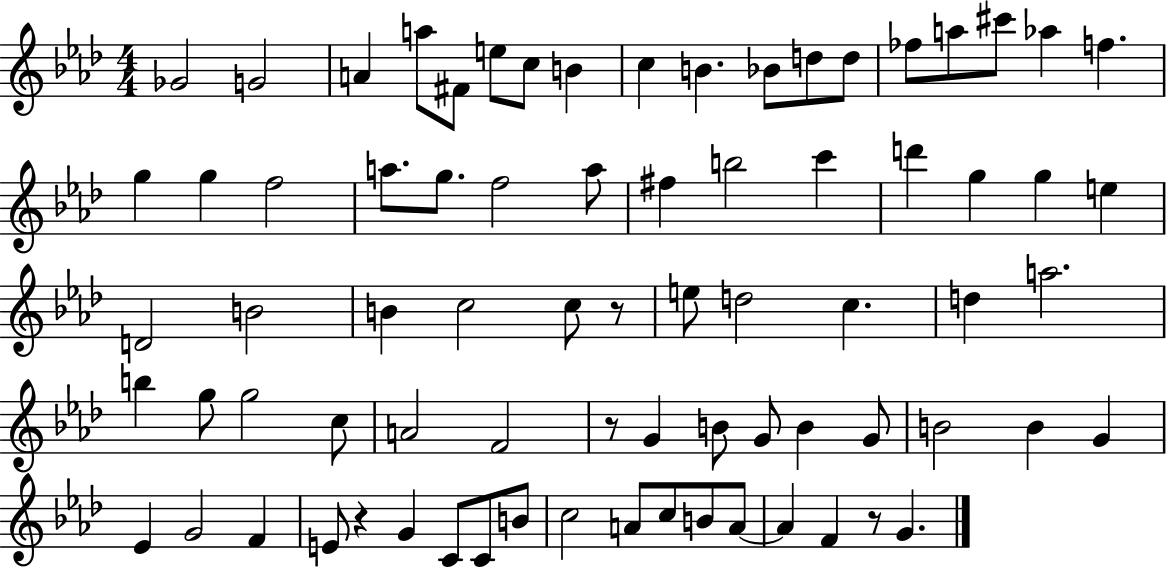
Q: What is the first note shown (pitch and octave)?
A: Gb4